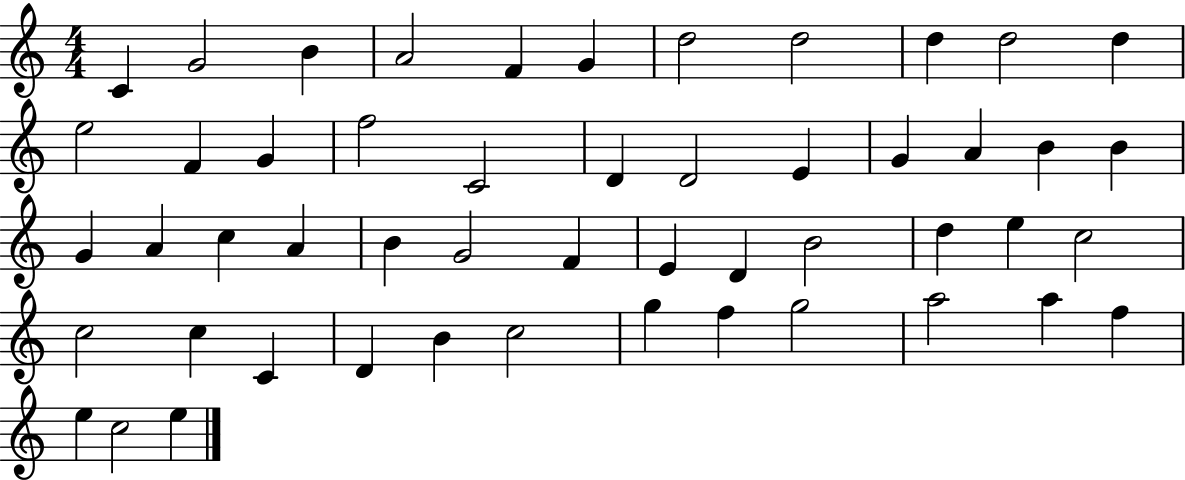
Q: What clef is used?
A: treble